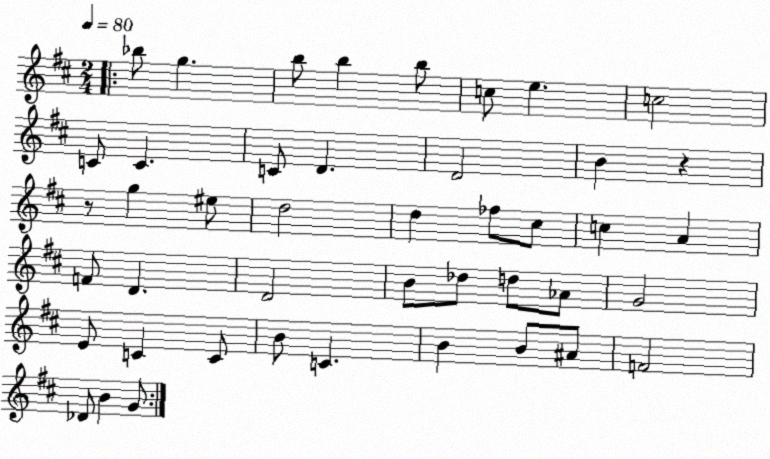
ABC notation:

X:1
T:
M:2/4
L:1/8
Q:1/4=80
K:D
|: _b g3 | b b2 b | =c e3 | =c4 |
=C =C3 | =C D3 | D4 | B2 z2 |
z g2 ^e | d4 | d2 _f c | =c2 A2 |
=F D3 | D4 | B _d =d _A | G4 |
E =C2 =C | B =C3 | B2 B ^A | =F4 |
_D B2 G :|